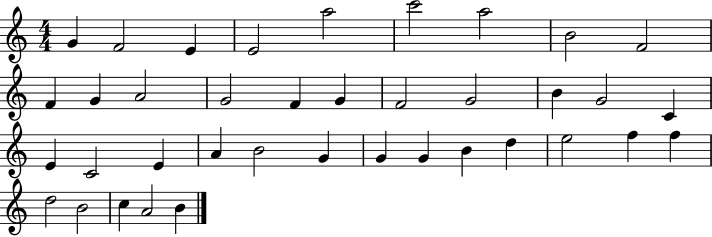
X:1
T:
M:4/4
L:1/8
K:C
G2 F4 E2 | E4 a4 | c'4 a4 | B4 F4 |
F2 G2 A4 | G4 F2 G2 | F4 G4 | B2 G4 C2 |
E2 C4 E2 | A2 B4 G2 | G2 G2 B2 d2 | e4 f2 f2 |
d4 B4 | c2 A4 B2 |]